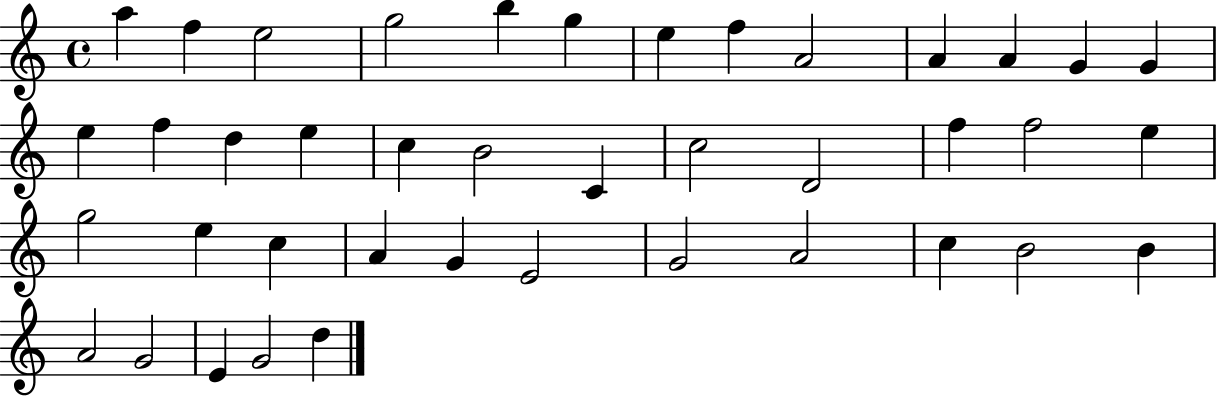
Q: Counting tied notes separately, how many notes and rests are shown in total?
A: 41